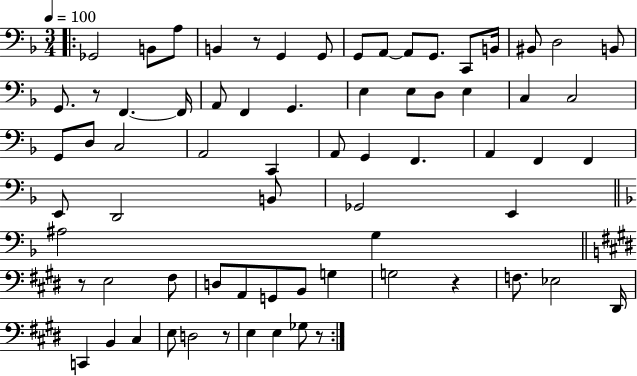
{
  \clef bass
  \numericTimeSignature
  \time 3/4
  \key f \major
  \tempo 4 = 100
  \repeat volta 2 { \bar ".|:" ges,2 b,8 a8 | b,4 r8 g,4 g,8 | g,8 a,8~ a,8 g,8. c,8 b,16 | bis,8 d2 b,8 | \break g,8. r8 f,4.~ f,16 | a,8 f,4 g,4. | e4 e8 d8 e4 | c4 c2 | \break g,8 d8 c2 | a,2 c,4 | a,8 g,4 f,4. | a,4 f,4 f,4 | \break e,8 d,2 b,8 | ges,2 e,4 | \bar "||" \break \key f \major ais2 g4 | \bar "||" \break \key e \major r8 e2 fis8 | d8 a,8 g,8 b,8 g4 | g2 r4 | f8. ees2 dis,16 | \break c,4 b,4 cis4 | e8 d2 r8 | e4 e4 ges8 r8 | }
}